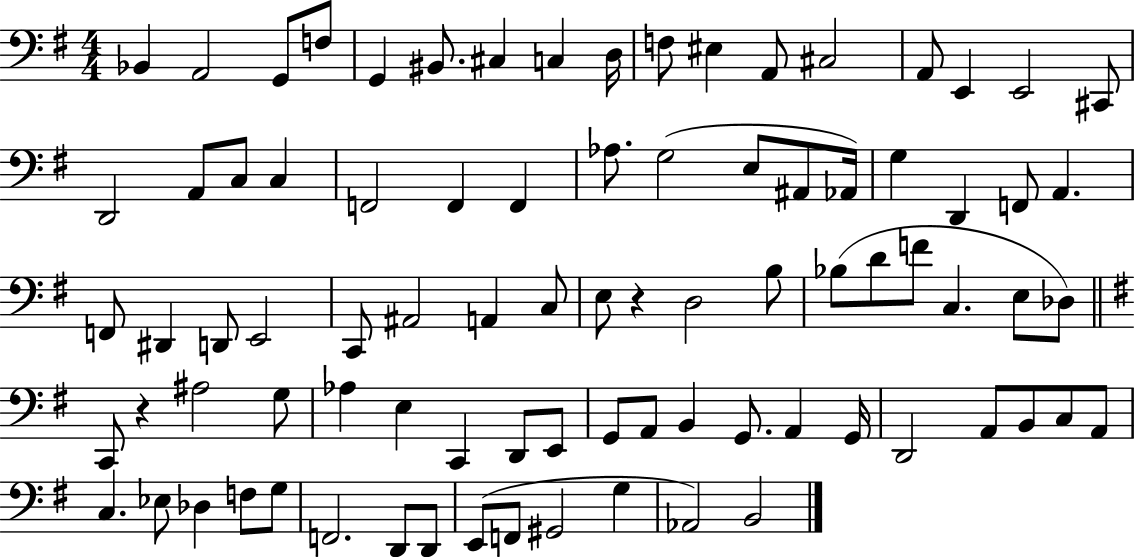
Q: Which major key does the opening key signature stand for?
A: G major